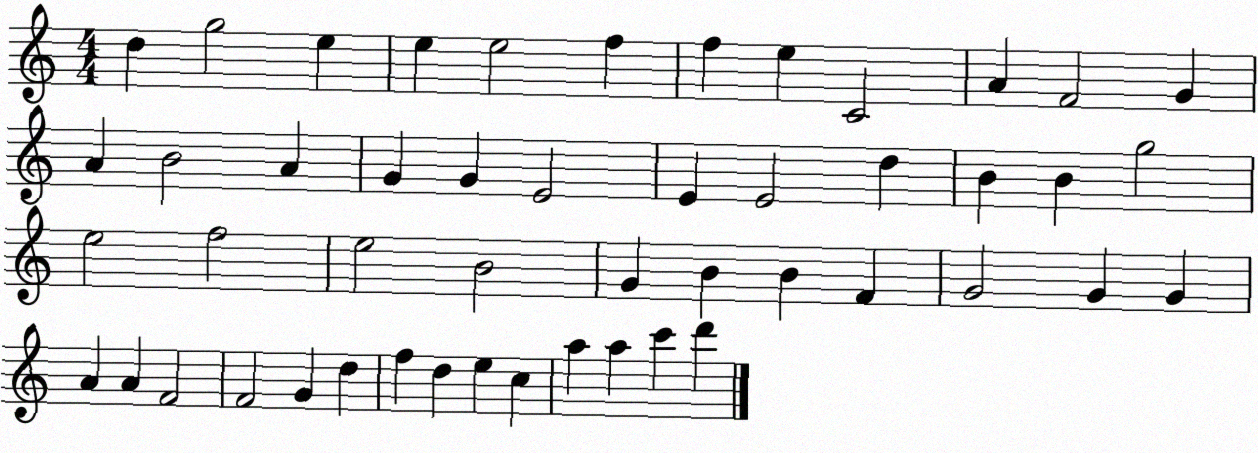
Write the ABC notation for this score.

X:1
T:
M:4/4
L:1/8
K:C
d2 g4 e2 | e2 e4 f2 | f2 e2 C4 | A2 F4 G2 |
A2 B4 A2 | G2 G2 E4 | E2 E4 d2 | B2 B2 g4 |
e4 f4 | e4 B4 | G2 B2 B2 F2 | G4 G2 G2 |
A2 A2 F4 | F4 G2 d2 | f2 d2 e2 c2 | a2 a2 c'2 d'2 |]